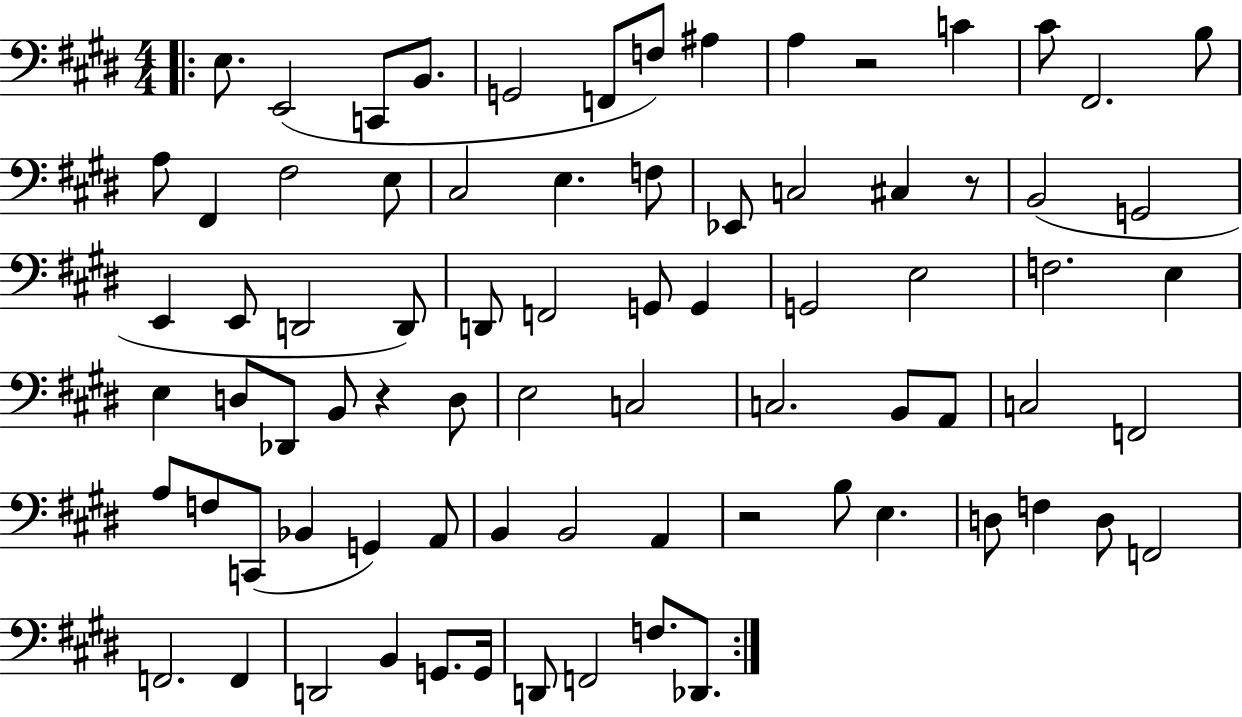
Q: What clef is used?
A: bass